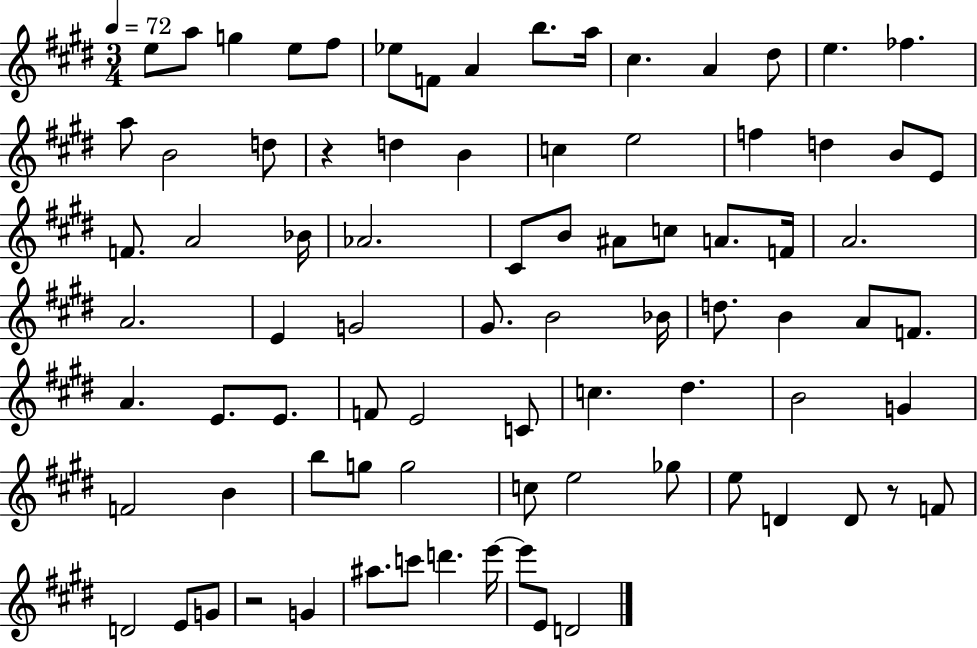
X:1
T:
M:3/4
L:1/8
Q:1/4=72
K:E
e a =g2 e f | _e =F A2 b3/2 a/2 | c3 A2 d | e3 _f3 |
a B4 =d | z2 =d2 B2 | =c2 e4 | =f2 =d2 B E |
=F3/2 A4 _B/2 | _A6 | C B ^A =c =A3/2 =F/2 | A6 |
A6 | E2 =G4 | G3/2 B4 _B/2 | =d3/2 B2 A =F3/2 |
A3 E3/2 E3/2 | =F E4 =C | =c3 d3 | B4 =G2 |
=F4 B2 | b =g =g4 | =c e4 _g | e =D2 =D z =F |
=D4 E =G | z4 =G2 | ^a3/2 =c' =d'3 e'/2- | e' E =D4 |]